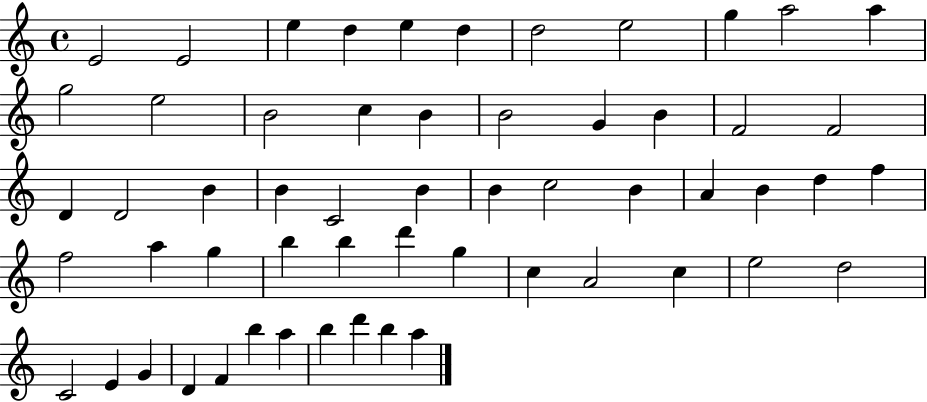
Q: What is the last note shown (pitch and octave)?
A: A5